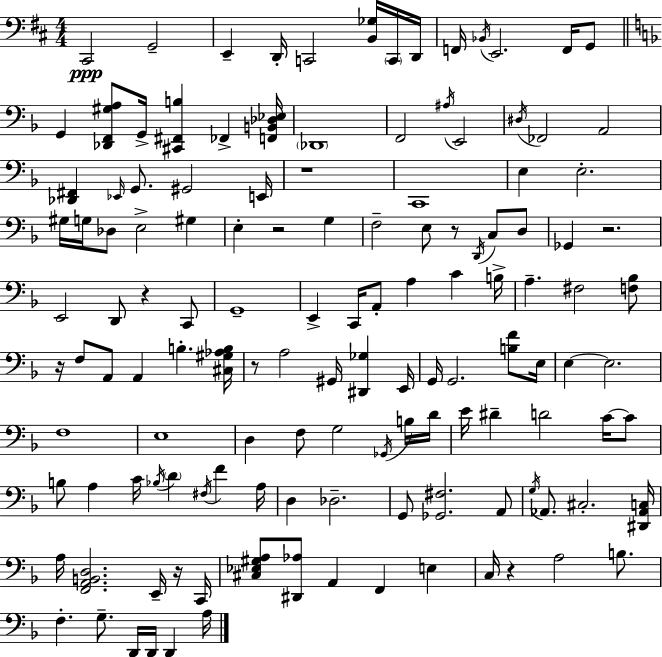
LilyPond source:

{
  \clef bass
  \numericTimeSignature
  \time 4/4
  \key d \major
  cis,2\ppp g,2-- | e,4-- d,16-. c,2 <b, ges>16 \parenthesize c,16 d,16 | f,16 \acciaccatura { bes,16 } e,2. f,16 g,8 | \bar "||" \break \key d \minor g,4 <des, f, gis a>8 g,16-> <cis, fis, b>4 fes,4-> <f, b, des ees>16 | \parenthesize des,1 | f,2 \acciaccatura { ais16 } e,2 | \acciaccatura { dis16 } fes,2 a,2 | \break <des, fis,>4 \grace { ees,16 } g,8. gis,2 e,16 | r1 | c,1 | e4 e2.-. | \break gis16 g16 des8 e2-> gis4 | e4-. r2 g4 | f2-- e8 r8 \acciaccatura { d,16 } c8 d8 | ges,4 r2. | \break e,2 d,8 r4 c,8 | g,1-- | e,4-> c,16 a,8-. a4 c'4 b16-> | a4.-- fis2 <f bes>8 | \break r16 f8 a,8 a,4 b4.-. <cis gis aes b>16 | r8 a2 gis,16 <dis, ges>4 e,16 | g,16 g,2. <b f'>8 e16 | e4~ e2. | \break f1 | e1 | d4 f8 g2 \acciaccatura { ges,16 } b16 d'16 | e'16 dis'4-- d'2 c'16~ c'8 | \break b8 a4 c'16 \acciaccatura { bes16 } \parenthesize d'4 \acciaccatura { fis16 } f'4 a16 | d4 des2.-- | g,8 <ges, fis>2. a,8 | \acciaccatura { g16 } aes,8. cis2.-. <dis, aes, c>16 | \break a16 <f, a, b, d>2. e,16-- r16 c,16 | <cis ees gis a>8 <dis, aes>8 a,4 f,4 e4 | c16 r4 a2 b8. | f4.-. g8.-- d,16 d,16 d,4 a16 | \break \bar "|."
}